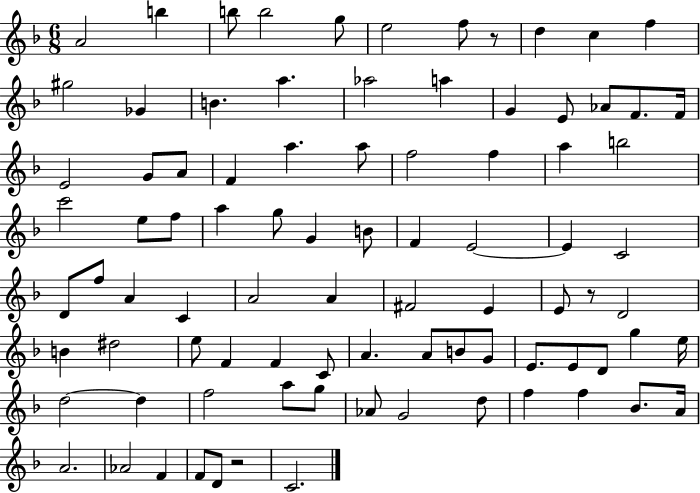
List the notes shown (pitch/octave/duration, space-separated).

A4/h B5/q B5/e B5/h G5/e E5/h F5/e R/e D5/q C5/q F5/q G#5/h Gb4/q B4/q. A5/q. Ab5/h A5/q G4/q E4/e Ab4/e F4/e. F4/s E4/h G4/e A4/e F4/q A5/q. A5/e F5/h F5/q A5/q B5/h C6/h E5/e F5/e A5/q G5/e G4/q B4/e F4/q E4/h E4/q C4/h D4/e F5/e A4/q C4/q A4/h A4/q F#4/h E4/q E4/e R/e D4/h B4/q D#5/h E5/e F4/q F4/q C4/e A4/q. A4/e B4/e G4/e E4/e. E4/e D4/e G5/q E5/s D5/h D5/q F5/h A5/e G5/e Ab4/e G4/h D5/e F5/q F5/q Bb4/e. A4/s A4/h. Ab4/h F4/q F4/e D4/e R/h C4/h.